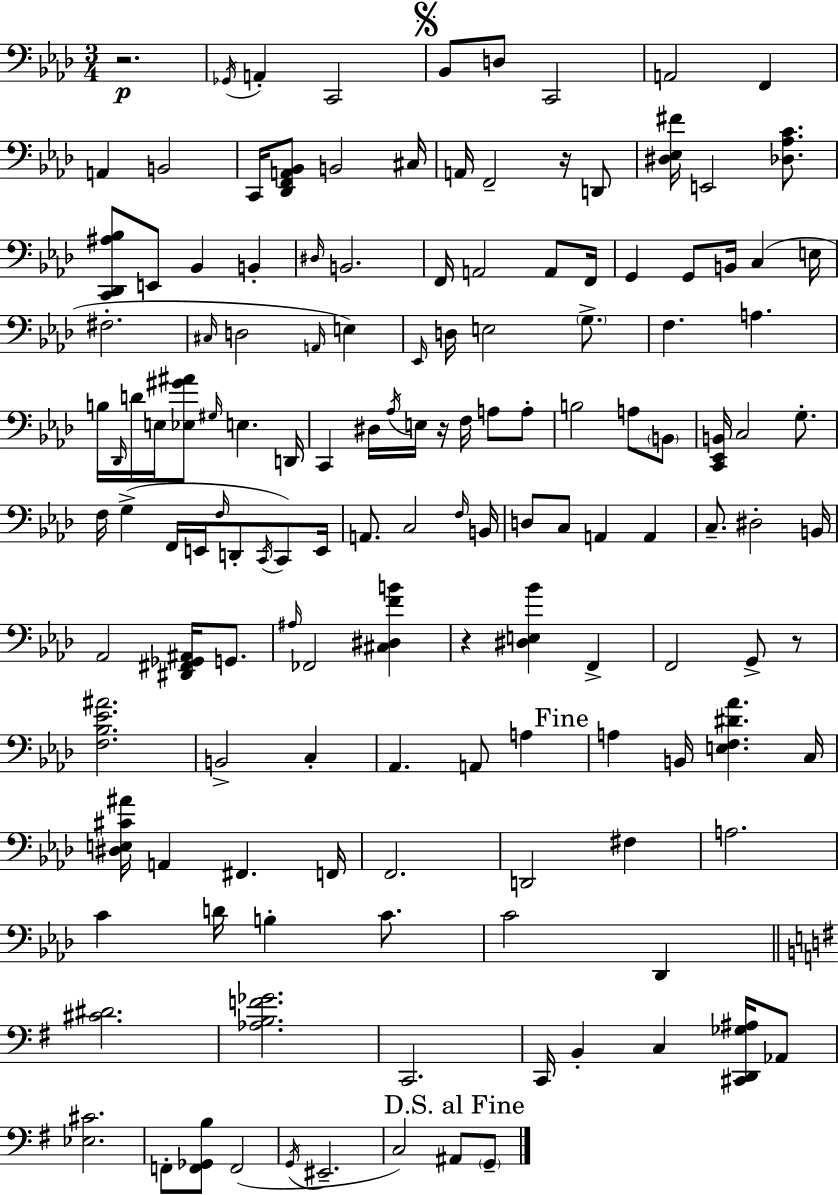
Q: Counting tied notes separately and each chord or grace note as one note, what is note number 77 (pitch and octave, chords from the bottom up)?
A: A2